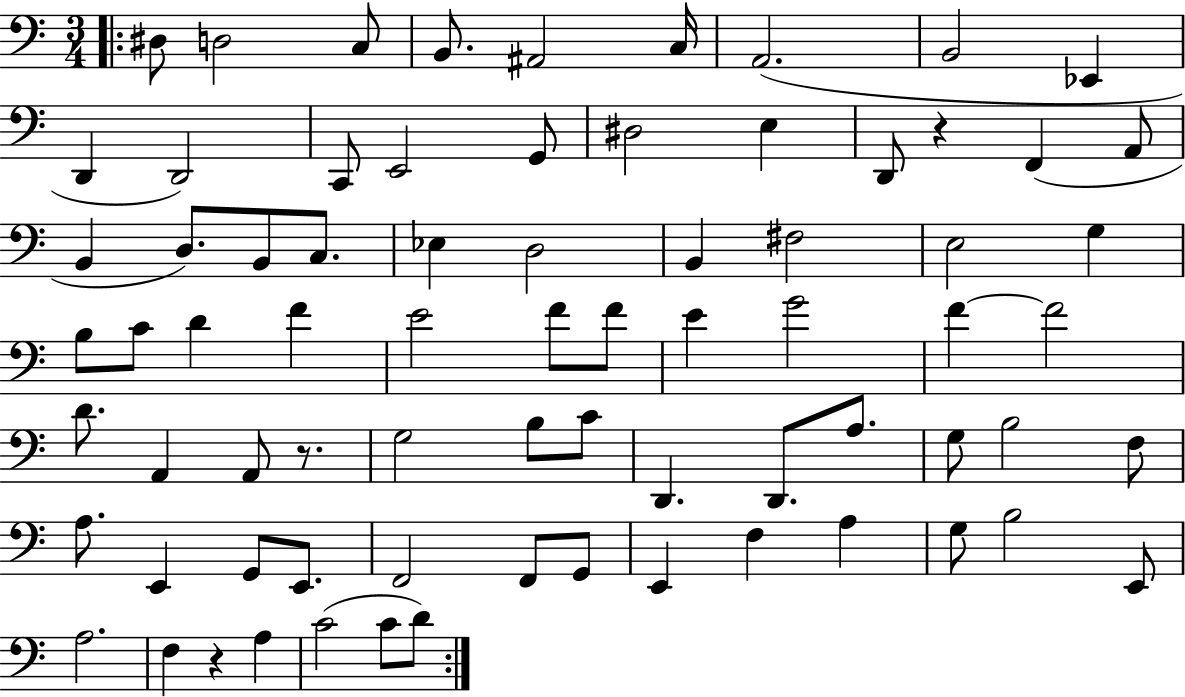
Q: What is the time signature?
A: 3/4